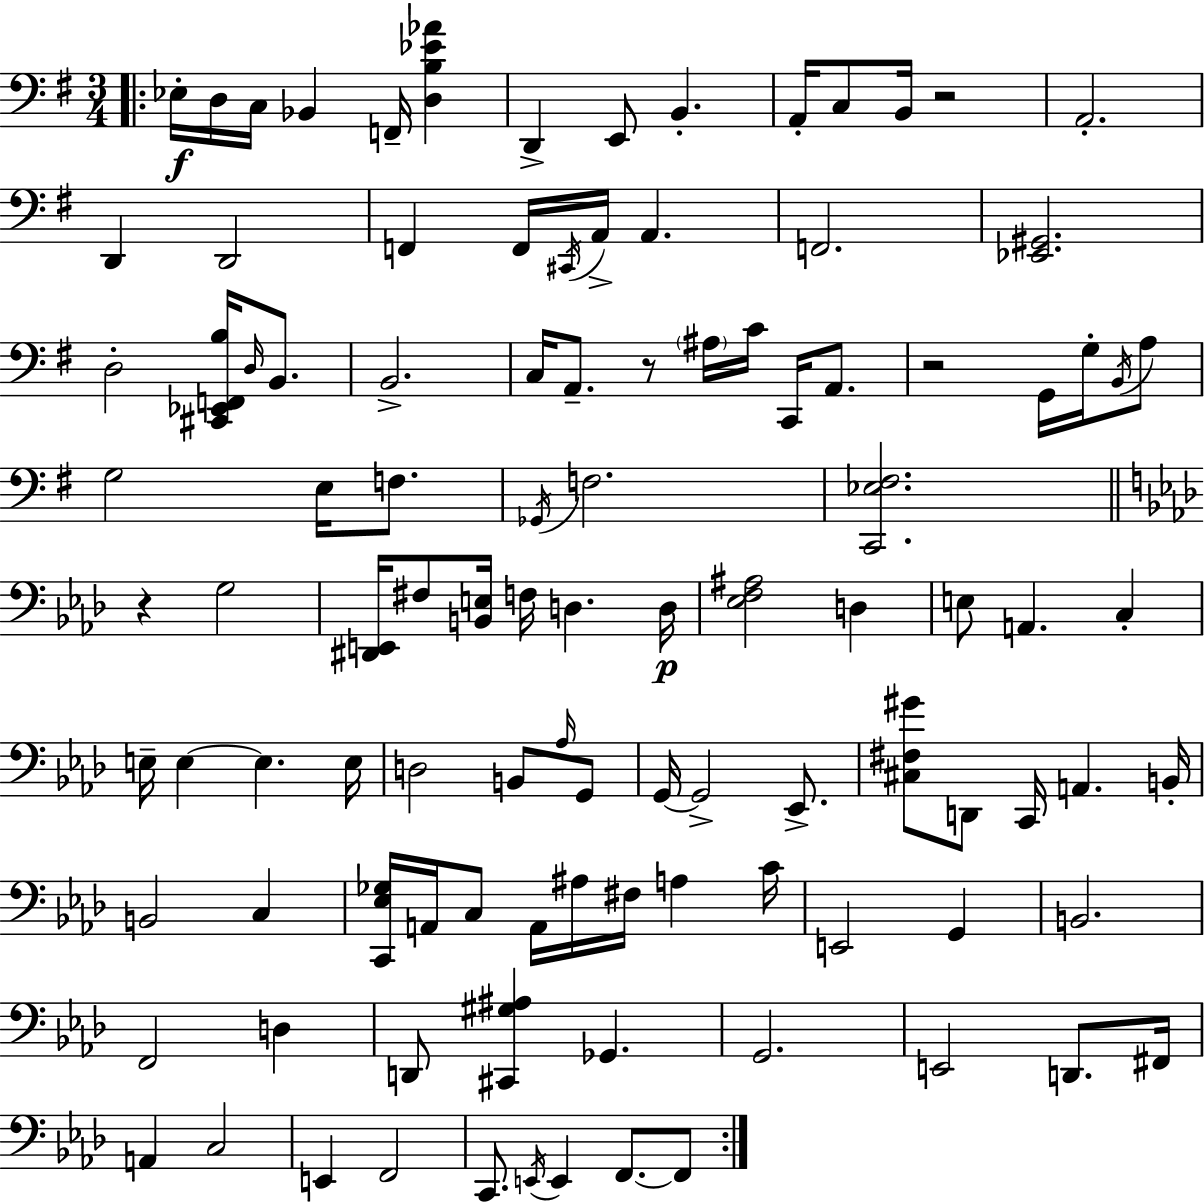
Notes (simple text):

Eb3/s D3/s C3/s Bb2/q F2/s [D3,B3,Eb4,Ab4]/q D2/q E2/e B2/q. A2/s C3/e B2/s R/h A2/h. D2/q D2/h F2/q F2/s {C#2/s} A2/s A2/q. F2/h. [Eb2,G#2]/h. D3/h [C#2,Eb2,F2,B3]/s {D3/s} B2/e. B2/h. C3/s A2/e. R/e A#3/s C4/s C2/s A2/e. R/h G2/s G3/s {B2/s} A3/e G3/h E3/s F3/e. {Gb2/s} F3/h. [C2,Eb3,F#3]/h. R/q G3/h [D#2,E2]/s F#3/e [B2,E3]/s F3/s D3/q. D3/s [Eb3,F3,A#3]/h D3/q E3/e A2/q. C3/q E3/s E3/q E3/q. E3/s D3/h B2/e {Ab3/s} G2/e G2/s G2/h Eb2/e. [C#3,F#3,G#4]/e D2/e C2/s A2/q. B2/s B2/h C3/q [C2,Eb3,Gb3]/s A2/s C3/e A2/s A#3/s F#3/s A3/q C4/s E2/h G2/q B2/h. F2/h D3/q D2/e [C#2,G#3,A#3]/q Gb2/q. G2/h. E2/h D2/e. F#2/s A2/q C3/h E2/q F2/h C2/e. {E2/s} E2/q F2/e. F2/e